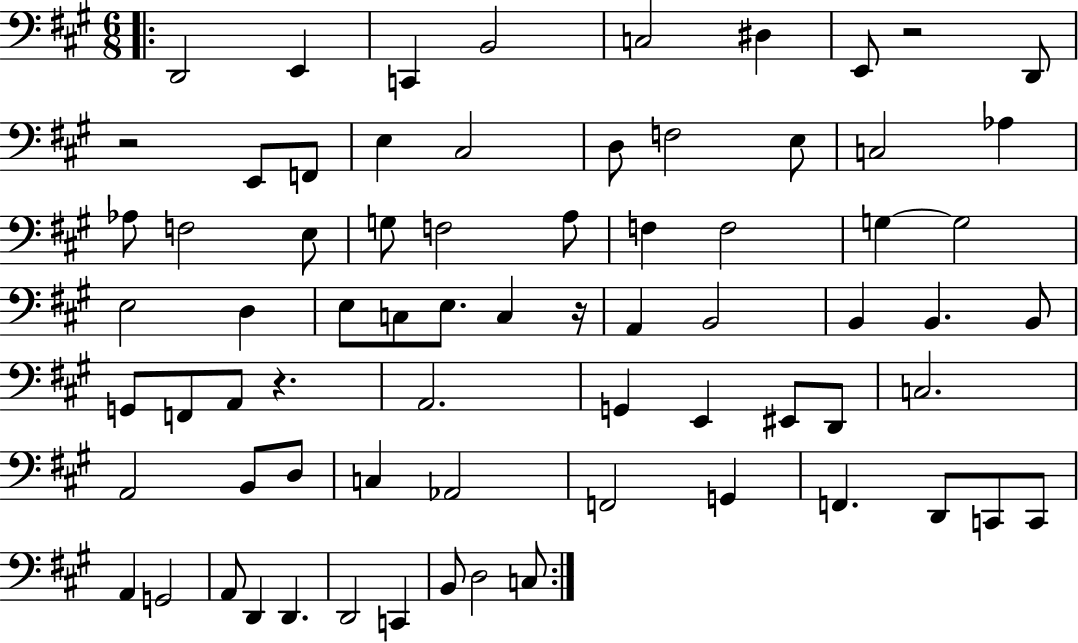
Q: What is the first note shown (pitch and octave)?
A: D2